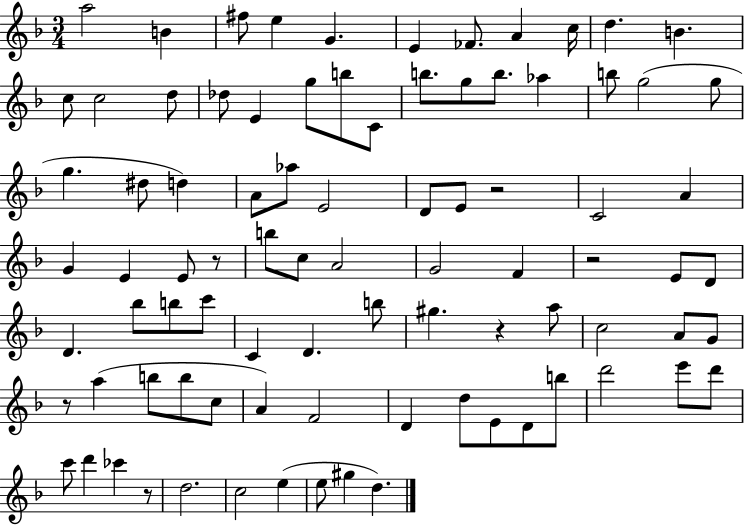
X:1
T:
M:3/4
L:1/8
K:F
a4 =B2 | ^f e2 G3 | E2 _F3/2 A2 c/2 | d3 =B3 |
c c4 d | _d E2 g =b C | =b3/2 g =b3/2 _a2 | =b (g4 g |
g3 ^d =d2) | A _a E4 | D E z4 | C4 A2 |
G2 E2 E z | =b c A4 | G4 F2 | z4 E D |
D3 b =b c' | C2 D3 =b | ^g3 z2 a | c4 A G |
z (a2 =b =b c | A2) F4 | D2 d E D =b | d'4 e' d' |
c' d'2 _c'2 z | d6 | c4 (e2 | e ^g2 d3) |]